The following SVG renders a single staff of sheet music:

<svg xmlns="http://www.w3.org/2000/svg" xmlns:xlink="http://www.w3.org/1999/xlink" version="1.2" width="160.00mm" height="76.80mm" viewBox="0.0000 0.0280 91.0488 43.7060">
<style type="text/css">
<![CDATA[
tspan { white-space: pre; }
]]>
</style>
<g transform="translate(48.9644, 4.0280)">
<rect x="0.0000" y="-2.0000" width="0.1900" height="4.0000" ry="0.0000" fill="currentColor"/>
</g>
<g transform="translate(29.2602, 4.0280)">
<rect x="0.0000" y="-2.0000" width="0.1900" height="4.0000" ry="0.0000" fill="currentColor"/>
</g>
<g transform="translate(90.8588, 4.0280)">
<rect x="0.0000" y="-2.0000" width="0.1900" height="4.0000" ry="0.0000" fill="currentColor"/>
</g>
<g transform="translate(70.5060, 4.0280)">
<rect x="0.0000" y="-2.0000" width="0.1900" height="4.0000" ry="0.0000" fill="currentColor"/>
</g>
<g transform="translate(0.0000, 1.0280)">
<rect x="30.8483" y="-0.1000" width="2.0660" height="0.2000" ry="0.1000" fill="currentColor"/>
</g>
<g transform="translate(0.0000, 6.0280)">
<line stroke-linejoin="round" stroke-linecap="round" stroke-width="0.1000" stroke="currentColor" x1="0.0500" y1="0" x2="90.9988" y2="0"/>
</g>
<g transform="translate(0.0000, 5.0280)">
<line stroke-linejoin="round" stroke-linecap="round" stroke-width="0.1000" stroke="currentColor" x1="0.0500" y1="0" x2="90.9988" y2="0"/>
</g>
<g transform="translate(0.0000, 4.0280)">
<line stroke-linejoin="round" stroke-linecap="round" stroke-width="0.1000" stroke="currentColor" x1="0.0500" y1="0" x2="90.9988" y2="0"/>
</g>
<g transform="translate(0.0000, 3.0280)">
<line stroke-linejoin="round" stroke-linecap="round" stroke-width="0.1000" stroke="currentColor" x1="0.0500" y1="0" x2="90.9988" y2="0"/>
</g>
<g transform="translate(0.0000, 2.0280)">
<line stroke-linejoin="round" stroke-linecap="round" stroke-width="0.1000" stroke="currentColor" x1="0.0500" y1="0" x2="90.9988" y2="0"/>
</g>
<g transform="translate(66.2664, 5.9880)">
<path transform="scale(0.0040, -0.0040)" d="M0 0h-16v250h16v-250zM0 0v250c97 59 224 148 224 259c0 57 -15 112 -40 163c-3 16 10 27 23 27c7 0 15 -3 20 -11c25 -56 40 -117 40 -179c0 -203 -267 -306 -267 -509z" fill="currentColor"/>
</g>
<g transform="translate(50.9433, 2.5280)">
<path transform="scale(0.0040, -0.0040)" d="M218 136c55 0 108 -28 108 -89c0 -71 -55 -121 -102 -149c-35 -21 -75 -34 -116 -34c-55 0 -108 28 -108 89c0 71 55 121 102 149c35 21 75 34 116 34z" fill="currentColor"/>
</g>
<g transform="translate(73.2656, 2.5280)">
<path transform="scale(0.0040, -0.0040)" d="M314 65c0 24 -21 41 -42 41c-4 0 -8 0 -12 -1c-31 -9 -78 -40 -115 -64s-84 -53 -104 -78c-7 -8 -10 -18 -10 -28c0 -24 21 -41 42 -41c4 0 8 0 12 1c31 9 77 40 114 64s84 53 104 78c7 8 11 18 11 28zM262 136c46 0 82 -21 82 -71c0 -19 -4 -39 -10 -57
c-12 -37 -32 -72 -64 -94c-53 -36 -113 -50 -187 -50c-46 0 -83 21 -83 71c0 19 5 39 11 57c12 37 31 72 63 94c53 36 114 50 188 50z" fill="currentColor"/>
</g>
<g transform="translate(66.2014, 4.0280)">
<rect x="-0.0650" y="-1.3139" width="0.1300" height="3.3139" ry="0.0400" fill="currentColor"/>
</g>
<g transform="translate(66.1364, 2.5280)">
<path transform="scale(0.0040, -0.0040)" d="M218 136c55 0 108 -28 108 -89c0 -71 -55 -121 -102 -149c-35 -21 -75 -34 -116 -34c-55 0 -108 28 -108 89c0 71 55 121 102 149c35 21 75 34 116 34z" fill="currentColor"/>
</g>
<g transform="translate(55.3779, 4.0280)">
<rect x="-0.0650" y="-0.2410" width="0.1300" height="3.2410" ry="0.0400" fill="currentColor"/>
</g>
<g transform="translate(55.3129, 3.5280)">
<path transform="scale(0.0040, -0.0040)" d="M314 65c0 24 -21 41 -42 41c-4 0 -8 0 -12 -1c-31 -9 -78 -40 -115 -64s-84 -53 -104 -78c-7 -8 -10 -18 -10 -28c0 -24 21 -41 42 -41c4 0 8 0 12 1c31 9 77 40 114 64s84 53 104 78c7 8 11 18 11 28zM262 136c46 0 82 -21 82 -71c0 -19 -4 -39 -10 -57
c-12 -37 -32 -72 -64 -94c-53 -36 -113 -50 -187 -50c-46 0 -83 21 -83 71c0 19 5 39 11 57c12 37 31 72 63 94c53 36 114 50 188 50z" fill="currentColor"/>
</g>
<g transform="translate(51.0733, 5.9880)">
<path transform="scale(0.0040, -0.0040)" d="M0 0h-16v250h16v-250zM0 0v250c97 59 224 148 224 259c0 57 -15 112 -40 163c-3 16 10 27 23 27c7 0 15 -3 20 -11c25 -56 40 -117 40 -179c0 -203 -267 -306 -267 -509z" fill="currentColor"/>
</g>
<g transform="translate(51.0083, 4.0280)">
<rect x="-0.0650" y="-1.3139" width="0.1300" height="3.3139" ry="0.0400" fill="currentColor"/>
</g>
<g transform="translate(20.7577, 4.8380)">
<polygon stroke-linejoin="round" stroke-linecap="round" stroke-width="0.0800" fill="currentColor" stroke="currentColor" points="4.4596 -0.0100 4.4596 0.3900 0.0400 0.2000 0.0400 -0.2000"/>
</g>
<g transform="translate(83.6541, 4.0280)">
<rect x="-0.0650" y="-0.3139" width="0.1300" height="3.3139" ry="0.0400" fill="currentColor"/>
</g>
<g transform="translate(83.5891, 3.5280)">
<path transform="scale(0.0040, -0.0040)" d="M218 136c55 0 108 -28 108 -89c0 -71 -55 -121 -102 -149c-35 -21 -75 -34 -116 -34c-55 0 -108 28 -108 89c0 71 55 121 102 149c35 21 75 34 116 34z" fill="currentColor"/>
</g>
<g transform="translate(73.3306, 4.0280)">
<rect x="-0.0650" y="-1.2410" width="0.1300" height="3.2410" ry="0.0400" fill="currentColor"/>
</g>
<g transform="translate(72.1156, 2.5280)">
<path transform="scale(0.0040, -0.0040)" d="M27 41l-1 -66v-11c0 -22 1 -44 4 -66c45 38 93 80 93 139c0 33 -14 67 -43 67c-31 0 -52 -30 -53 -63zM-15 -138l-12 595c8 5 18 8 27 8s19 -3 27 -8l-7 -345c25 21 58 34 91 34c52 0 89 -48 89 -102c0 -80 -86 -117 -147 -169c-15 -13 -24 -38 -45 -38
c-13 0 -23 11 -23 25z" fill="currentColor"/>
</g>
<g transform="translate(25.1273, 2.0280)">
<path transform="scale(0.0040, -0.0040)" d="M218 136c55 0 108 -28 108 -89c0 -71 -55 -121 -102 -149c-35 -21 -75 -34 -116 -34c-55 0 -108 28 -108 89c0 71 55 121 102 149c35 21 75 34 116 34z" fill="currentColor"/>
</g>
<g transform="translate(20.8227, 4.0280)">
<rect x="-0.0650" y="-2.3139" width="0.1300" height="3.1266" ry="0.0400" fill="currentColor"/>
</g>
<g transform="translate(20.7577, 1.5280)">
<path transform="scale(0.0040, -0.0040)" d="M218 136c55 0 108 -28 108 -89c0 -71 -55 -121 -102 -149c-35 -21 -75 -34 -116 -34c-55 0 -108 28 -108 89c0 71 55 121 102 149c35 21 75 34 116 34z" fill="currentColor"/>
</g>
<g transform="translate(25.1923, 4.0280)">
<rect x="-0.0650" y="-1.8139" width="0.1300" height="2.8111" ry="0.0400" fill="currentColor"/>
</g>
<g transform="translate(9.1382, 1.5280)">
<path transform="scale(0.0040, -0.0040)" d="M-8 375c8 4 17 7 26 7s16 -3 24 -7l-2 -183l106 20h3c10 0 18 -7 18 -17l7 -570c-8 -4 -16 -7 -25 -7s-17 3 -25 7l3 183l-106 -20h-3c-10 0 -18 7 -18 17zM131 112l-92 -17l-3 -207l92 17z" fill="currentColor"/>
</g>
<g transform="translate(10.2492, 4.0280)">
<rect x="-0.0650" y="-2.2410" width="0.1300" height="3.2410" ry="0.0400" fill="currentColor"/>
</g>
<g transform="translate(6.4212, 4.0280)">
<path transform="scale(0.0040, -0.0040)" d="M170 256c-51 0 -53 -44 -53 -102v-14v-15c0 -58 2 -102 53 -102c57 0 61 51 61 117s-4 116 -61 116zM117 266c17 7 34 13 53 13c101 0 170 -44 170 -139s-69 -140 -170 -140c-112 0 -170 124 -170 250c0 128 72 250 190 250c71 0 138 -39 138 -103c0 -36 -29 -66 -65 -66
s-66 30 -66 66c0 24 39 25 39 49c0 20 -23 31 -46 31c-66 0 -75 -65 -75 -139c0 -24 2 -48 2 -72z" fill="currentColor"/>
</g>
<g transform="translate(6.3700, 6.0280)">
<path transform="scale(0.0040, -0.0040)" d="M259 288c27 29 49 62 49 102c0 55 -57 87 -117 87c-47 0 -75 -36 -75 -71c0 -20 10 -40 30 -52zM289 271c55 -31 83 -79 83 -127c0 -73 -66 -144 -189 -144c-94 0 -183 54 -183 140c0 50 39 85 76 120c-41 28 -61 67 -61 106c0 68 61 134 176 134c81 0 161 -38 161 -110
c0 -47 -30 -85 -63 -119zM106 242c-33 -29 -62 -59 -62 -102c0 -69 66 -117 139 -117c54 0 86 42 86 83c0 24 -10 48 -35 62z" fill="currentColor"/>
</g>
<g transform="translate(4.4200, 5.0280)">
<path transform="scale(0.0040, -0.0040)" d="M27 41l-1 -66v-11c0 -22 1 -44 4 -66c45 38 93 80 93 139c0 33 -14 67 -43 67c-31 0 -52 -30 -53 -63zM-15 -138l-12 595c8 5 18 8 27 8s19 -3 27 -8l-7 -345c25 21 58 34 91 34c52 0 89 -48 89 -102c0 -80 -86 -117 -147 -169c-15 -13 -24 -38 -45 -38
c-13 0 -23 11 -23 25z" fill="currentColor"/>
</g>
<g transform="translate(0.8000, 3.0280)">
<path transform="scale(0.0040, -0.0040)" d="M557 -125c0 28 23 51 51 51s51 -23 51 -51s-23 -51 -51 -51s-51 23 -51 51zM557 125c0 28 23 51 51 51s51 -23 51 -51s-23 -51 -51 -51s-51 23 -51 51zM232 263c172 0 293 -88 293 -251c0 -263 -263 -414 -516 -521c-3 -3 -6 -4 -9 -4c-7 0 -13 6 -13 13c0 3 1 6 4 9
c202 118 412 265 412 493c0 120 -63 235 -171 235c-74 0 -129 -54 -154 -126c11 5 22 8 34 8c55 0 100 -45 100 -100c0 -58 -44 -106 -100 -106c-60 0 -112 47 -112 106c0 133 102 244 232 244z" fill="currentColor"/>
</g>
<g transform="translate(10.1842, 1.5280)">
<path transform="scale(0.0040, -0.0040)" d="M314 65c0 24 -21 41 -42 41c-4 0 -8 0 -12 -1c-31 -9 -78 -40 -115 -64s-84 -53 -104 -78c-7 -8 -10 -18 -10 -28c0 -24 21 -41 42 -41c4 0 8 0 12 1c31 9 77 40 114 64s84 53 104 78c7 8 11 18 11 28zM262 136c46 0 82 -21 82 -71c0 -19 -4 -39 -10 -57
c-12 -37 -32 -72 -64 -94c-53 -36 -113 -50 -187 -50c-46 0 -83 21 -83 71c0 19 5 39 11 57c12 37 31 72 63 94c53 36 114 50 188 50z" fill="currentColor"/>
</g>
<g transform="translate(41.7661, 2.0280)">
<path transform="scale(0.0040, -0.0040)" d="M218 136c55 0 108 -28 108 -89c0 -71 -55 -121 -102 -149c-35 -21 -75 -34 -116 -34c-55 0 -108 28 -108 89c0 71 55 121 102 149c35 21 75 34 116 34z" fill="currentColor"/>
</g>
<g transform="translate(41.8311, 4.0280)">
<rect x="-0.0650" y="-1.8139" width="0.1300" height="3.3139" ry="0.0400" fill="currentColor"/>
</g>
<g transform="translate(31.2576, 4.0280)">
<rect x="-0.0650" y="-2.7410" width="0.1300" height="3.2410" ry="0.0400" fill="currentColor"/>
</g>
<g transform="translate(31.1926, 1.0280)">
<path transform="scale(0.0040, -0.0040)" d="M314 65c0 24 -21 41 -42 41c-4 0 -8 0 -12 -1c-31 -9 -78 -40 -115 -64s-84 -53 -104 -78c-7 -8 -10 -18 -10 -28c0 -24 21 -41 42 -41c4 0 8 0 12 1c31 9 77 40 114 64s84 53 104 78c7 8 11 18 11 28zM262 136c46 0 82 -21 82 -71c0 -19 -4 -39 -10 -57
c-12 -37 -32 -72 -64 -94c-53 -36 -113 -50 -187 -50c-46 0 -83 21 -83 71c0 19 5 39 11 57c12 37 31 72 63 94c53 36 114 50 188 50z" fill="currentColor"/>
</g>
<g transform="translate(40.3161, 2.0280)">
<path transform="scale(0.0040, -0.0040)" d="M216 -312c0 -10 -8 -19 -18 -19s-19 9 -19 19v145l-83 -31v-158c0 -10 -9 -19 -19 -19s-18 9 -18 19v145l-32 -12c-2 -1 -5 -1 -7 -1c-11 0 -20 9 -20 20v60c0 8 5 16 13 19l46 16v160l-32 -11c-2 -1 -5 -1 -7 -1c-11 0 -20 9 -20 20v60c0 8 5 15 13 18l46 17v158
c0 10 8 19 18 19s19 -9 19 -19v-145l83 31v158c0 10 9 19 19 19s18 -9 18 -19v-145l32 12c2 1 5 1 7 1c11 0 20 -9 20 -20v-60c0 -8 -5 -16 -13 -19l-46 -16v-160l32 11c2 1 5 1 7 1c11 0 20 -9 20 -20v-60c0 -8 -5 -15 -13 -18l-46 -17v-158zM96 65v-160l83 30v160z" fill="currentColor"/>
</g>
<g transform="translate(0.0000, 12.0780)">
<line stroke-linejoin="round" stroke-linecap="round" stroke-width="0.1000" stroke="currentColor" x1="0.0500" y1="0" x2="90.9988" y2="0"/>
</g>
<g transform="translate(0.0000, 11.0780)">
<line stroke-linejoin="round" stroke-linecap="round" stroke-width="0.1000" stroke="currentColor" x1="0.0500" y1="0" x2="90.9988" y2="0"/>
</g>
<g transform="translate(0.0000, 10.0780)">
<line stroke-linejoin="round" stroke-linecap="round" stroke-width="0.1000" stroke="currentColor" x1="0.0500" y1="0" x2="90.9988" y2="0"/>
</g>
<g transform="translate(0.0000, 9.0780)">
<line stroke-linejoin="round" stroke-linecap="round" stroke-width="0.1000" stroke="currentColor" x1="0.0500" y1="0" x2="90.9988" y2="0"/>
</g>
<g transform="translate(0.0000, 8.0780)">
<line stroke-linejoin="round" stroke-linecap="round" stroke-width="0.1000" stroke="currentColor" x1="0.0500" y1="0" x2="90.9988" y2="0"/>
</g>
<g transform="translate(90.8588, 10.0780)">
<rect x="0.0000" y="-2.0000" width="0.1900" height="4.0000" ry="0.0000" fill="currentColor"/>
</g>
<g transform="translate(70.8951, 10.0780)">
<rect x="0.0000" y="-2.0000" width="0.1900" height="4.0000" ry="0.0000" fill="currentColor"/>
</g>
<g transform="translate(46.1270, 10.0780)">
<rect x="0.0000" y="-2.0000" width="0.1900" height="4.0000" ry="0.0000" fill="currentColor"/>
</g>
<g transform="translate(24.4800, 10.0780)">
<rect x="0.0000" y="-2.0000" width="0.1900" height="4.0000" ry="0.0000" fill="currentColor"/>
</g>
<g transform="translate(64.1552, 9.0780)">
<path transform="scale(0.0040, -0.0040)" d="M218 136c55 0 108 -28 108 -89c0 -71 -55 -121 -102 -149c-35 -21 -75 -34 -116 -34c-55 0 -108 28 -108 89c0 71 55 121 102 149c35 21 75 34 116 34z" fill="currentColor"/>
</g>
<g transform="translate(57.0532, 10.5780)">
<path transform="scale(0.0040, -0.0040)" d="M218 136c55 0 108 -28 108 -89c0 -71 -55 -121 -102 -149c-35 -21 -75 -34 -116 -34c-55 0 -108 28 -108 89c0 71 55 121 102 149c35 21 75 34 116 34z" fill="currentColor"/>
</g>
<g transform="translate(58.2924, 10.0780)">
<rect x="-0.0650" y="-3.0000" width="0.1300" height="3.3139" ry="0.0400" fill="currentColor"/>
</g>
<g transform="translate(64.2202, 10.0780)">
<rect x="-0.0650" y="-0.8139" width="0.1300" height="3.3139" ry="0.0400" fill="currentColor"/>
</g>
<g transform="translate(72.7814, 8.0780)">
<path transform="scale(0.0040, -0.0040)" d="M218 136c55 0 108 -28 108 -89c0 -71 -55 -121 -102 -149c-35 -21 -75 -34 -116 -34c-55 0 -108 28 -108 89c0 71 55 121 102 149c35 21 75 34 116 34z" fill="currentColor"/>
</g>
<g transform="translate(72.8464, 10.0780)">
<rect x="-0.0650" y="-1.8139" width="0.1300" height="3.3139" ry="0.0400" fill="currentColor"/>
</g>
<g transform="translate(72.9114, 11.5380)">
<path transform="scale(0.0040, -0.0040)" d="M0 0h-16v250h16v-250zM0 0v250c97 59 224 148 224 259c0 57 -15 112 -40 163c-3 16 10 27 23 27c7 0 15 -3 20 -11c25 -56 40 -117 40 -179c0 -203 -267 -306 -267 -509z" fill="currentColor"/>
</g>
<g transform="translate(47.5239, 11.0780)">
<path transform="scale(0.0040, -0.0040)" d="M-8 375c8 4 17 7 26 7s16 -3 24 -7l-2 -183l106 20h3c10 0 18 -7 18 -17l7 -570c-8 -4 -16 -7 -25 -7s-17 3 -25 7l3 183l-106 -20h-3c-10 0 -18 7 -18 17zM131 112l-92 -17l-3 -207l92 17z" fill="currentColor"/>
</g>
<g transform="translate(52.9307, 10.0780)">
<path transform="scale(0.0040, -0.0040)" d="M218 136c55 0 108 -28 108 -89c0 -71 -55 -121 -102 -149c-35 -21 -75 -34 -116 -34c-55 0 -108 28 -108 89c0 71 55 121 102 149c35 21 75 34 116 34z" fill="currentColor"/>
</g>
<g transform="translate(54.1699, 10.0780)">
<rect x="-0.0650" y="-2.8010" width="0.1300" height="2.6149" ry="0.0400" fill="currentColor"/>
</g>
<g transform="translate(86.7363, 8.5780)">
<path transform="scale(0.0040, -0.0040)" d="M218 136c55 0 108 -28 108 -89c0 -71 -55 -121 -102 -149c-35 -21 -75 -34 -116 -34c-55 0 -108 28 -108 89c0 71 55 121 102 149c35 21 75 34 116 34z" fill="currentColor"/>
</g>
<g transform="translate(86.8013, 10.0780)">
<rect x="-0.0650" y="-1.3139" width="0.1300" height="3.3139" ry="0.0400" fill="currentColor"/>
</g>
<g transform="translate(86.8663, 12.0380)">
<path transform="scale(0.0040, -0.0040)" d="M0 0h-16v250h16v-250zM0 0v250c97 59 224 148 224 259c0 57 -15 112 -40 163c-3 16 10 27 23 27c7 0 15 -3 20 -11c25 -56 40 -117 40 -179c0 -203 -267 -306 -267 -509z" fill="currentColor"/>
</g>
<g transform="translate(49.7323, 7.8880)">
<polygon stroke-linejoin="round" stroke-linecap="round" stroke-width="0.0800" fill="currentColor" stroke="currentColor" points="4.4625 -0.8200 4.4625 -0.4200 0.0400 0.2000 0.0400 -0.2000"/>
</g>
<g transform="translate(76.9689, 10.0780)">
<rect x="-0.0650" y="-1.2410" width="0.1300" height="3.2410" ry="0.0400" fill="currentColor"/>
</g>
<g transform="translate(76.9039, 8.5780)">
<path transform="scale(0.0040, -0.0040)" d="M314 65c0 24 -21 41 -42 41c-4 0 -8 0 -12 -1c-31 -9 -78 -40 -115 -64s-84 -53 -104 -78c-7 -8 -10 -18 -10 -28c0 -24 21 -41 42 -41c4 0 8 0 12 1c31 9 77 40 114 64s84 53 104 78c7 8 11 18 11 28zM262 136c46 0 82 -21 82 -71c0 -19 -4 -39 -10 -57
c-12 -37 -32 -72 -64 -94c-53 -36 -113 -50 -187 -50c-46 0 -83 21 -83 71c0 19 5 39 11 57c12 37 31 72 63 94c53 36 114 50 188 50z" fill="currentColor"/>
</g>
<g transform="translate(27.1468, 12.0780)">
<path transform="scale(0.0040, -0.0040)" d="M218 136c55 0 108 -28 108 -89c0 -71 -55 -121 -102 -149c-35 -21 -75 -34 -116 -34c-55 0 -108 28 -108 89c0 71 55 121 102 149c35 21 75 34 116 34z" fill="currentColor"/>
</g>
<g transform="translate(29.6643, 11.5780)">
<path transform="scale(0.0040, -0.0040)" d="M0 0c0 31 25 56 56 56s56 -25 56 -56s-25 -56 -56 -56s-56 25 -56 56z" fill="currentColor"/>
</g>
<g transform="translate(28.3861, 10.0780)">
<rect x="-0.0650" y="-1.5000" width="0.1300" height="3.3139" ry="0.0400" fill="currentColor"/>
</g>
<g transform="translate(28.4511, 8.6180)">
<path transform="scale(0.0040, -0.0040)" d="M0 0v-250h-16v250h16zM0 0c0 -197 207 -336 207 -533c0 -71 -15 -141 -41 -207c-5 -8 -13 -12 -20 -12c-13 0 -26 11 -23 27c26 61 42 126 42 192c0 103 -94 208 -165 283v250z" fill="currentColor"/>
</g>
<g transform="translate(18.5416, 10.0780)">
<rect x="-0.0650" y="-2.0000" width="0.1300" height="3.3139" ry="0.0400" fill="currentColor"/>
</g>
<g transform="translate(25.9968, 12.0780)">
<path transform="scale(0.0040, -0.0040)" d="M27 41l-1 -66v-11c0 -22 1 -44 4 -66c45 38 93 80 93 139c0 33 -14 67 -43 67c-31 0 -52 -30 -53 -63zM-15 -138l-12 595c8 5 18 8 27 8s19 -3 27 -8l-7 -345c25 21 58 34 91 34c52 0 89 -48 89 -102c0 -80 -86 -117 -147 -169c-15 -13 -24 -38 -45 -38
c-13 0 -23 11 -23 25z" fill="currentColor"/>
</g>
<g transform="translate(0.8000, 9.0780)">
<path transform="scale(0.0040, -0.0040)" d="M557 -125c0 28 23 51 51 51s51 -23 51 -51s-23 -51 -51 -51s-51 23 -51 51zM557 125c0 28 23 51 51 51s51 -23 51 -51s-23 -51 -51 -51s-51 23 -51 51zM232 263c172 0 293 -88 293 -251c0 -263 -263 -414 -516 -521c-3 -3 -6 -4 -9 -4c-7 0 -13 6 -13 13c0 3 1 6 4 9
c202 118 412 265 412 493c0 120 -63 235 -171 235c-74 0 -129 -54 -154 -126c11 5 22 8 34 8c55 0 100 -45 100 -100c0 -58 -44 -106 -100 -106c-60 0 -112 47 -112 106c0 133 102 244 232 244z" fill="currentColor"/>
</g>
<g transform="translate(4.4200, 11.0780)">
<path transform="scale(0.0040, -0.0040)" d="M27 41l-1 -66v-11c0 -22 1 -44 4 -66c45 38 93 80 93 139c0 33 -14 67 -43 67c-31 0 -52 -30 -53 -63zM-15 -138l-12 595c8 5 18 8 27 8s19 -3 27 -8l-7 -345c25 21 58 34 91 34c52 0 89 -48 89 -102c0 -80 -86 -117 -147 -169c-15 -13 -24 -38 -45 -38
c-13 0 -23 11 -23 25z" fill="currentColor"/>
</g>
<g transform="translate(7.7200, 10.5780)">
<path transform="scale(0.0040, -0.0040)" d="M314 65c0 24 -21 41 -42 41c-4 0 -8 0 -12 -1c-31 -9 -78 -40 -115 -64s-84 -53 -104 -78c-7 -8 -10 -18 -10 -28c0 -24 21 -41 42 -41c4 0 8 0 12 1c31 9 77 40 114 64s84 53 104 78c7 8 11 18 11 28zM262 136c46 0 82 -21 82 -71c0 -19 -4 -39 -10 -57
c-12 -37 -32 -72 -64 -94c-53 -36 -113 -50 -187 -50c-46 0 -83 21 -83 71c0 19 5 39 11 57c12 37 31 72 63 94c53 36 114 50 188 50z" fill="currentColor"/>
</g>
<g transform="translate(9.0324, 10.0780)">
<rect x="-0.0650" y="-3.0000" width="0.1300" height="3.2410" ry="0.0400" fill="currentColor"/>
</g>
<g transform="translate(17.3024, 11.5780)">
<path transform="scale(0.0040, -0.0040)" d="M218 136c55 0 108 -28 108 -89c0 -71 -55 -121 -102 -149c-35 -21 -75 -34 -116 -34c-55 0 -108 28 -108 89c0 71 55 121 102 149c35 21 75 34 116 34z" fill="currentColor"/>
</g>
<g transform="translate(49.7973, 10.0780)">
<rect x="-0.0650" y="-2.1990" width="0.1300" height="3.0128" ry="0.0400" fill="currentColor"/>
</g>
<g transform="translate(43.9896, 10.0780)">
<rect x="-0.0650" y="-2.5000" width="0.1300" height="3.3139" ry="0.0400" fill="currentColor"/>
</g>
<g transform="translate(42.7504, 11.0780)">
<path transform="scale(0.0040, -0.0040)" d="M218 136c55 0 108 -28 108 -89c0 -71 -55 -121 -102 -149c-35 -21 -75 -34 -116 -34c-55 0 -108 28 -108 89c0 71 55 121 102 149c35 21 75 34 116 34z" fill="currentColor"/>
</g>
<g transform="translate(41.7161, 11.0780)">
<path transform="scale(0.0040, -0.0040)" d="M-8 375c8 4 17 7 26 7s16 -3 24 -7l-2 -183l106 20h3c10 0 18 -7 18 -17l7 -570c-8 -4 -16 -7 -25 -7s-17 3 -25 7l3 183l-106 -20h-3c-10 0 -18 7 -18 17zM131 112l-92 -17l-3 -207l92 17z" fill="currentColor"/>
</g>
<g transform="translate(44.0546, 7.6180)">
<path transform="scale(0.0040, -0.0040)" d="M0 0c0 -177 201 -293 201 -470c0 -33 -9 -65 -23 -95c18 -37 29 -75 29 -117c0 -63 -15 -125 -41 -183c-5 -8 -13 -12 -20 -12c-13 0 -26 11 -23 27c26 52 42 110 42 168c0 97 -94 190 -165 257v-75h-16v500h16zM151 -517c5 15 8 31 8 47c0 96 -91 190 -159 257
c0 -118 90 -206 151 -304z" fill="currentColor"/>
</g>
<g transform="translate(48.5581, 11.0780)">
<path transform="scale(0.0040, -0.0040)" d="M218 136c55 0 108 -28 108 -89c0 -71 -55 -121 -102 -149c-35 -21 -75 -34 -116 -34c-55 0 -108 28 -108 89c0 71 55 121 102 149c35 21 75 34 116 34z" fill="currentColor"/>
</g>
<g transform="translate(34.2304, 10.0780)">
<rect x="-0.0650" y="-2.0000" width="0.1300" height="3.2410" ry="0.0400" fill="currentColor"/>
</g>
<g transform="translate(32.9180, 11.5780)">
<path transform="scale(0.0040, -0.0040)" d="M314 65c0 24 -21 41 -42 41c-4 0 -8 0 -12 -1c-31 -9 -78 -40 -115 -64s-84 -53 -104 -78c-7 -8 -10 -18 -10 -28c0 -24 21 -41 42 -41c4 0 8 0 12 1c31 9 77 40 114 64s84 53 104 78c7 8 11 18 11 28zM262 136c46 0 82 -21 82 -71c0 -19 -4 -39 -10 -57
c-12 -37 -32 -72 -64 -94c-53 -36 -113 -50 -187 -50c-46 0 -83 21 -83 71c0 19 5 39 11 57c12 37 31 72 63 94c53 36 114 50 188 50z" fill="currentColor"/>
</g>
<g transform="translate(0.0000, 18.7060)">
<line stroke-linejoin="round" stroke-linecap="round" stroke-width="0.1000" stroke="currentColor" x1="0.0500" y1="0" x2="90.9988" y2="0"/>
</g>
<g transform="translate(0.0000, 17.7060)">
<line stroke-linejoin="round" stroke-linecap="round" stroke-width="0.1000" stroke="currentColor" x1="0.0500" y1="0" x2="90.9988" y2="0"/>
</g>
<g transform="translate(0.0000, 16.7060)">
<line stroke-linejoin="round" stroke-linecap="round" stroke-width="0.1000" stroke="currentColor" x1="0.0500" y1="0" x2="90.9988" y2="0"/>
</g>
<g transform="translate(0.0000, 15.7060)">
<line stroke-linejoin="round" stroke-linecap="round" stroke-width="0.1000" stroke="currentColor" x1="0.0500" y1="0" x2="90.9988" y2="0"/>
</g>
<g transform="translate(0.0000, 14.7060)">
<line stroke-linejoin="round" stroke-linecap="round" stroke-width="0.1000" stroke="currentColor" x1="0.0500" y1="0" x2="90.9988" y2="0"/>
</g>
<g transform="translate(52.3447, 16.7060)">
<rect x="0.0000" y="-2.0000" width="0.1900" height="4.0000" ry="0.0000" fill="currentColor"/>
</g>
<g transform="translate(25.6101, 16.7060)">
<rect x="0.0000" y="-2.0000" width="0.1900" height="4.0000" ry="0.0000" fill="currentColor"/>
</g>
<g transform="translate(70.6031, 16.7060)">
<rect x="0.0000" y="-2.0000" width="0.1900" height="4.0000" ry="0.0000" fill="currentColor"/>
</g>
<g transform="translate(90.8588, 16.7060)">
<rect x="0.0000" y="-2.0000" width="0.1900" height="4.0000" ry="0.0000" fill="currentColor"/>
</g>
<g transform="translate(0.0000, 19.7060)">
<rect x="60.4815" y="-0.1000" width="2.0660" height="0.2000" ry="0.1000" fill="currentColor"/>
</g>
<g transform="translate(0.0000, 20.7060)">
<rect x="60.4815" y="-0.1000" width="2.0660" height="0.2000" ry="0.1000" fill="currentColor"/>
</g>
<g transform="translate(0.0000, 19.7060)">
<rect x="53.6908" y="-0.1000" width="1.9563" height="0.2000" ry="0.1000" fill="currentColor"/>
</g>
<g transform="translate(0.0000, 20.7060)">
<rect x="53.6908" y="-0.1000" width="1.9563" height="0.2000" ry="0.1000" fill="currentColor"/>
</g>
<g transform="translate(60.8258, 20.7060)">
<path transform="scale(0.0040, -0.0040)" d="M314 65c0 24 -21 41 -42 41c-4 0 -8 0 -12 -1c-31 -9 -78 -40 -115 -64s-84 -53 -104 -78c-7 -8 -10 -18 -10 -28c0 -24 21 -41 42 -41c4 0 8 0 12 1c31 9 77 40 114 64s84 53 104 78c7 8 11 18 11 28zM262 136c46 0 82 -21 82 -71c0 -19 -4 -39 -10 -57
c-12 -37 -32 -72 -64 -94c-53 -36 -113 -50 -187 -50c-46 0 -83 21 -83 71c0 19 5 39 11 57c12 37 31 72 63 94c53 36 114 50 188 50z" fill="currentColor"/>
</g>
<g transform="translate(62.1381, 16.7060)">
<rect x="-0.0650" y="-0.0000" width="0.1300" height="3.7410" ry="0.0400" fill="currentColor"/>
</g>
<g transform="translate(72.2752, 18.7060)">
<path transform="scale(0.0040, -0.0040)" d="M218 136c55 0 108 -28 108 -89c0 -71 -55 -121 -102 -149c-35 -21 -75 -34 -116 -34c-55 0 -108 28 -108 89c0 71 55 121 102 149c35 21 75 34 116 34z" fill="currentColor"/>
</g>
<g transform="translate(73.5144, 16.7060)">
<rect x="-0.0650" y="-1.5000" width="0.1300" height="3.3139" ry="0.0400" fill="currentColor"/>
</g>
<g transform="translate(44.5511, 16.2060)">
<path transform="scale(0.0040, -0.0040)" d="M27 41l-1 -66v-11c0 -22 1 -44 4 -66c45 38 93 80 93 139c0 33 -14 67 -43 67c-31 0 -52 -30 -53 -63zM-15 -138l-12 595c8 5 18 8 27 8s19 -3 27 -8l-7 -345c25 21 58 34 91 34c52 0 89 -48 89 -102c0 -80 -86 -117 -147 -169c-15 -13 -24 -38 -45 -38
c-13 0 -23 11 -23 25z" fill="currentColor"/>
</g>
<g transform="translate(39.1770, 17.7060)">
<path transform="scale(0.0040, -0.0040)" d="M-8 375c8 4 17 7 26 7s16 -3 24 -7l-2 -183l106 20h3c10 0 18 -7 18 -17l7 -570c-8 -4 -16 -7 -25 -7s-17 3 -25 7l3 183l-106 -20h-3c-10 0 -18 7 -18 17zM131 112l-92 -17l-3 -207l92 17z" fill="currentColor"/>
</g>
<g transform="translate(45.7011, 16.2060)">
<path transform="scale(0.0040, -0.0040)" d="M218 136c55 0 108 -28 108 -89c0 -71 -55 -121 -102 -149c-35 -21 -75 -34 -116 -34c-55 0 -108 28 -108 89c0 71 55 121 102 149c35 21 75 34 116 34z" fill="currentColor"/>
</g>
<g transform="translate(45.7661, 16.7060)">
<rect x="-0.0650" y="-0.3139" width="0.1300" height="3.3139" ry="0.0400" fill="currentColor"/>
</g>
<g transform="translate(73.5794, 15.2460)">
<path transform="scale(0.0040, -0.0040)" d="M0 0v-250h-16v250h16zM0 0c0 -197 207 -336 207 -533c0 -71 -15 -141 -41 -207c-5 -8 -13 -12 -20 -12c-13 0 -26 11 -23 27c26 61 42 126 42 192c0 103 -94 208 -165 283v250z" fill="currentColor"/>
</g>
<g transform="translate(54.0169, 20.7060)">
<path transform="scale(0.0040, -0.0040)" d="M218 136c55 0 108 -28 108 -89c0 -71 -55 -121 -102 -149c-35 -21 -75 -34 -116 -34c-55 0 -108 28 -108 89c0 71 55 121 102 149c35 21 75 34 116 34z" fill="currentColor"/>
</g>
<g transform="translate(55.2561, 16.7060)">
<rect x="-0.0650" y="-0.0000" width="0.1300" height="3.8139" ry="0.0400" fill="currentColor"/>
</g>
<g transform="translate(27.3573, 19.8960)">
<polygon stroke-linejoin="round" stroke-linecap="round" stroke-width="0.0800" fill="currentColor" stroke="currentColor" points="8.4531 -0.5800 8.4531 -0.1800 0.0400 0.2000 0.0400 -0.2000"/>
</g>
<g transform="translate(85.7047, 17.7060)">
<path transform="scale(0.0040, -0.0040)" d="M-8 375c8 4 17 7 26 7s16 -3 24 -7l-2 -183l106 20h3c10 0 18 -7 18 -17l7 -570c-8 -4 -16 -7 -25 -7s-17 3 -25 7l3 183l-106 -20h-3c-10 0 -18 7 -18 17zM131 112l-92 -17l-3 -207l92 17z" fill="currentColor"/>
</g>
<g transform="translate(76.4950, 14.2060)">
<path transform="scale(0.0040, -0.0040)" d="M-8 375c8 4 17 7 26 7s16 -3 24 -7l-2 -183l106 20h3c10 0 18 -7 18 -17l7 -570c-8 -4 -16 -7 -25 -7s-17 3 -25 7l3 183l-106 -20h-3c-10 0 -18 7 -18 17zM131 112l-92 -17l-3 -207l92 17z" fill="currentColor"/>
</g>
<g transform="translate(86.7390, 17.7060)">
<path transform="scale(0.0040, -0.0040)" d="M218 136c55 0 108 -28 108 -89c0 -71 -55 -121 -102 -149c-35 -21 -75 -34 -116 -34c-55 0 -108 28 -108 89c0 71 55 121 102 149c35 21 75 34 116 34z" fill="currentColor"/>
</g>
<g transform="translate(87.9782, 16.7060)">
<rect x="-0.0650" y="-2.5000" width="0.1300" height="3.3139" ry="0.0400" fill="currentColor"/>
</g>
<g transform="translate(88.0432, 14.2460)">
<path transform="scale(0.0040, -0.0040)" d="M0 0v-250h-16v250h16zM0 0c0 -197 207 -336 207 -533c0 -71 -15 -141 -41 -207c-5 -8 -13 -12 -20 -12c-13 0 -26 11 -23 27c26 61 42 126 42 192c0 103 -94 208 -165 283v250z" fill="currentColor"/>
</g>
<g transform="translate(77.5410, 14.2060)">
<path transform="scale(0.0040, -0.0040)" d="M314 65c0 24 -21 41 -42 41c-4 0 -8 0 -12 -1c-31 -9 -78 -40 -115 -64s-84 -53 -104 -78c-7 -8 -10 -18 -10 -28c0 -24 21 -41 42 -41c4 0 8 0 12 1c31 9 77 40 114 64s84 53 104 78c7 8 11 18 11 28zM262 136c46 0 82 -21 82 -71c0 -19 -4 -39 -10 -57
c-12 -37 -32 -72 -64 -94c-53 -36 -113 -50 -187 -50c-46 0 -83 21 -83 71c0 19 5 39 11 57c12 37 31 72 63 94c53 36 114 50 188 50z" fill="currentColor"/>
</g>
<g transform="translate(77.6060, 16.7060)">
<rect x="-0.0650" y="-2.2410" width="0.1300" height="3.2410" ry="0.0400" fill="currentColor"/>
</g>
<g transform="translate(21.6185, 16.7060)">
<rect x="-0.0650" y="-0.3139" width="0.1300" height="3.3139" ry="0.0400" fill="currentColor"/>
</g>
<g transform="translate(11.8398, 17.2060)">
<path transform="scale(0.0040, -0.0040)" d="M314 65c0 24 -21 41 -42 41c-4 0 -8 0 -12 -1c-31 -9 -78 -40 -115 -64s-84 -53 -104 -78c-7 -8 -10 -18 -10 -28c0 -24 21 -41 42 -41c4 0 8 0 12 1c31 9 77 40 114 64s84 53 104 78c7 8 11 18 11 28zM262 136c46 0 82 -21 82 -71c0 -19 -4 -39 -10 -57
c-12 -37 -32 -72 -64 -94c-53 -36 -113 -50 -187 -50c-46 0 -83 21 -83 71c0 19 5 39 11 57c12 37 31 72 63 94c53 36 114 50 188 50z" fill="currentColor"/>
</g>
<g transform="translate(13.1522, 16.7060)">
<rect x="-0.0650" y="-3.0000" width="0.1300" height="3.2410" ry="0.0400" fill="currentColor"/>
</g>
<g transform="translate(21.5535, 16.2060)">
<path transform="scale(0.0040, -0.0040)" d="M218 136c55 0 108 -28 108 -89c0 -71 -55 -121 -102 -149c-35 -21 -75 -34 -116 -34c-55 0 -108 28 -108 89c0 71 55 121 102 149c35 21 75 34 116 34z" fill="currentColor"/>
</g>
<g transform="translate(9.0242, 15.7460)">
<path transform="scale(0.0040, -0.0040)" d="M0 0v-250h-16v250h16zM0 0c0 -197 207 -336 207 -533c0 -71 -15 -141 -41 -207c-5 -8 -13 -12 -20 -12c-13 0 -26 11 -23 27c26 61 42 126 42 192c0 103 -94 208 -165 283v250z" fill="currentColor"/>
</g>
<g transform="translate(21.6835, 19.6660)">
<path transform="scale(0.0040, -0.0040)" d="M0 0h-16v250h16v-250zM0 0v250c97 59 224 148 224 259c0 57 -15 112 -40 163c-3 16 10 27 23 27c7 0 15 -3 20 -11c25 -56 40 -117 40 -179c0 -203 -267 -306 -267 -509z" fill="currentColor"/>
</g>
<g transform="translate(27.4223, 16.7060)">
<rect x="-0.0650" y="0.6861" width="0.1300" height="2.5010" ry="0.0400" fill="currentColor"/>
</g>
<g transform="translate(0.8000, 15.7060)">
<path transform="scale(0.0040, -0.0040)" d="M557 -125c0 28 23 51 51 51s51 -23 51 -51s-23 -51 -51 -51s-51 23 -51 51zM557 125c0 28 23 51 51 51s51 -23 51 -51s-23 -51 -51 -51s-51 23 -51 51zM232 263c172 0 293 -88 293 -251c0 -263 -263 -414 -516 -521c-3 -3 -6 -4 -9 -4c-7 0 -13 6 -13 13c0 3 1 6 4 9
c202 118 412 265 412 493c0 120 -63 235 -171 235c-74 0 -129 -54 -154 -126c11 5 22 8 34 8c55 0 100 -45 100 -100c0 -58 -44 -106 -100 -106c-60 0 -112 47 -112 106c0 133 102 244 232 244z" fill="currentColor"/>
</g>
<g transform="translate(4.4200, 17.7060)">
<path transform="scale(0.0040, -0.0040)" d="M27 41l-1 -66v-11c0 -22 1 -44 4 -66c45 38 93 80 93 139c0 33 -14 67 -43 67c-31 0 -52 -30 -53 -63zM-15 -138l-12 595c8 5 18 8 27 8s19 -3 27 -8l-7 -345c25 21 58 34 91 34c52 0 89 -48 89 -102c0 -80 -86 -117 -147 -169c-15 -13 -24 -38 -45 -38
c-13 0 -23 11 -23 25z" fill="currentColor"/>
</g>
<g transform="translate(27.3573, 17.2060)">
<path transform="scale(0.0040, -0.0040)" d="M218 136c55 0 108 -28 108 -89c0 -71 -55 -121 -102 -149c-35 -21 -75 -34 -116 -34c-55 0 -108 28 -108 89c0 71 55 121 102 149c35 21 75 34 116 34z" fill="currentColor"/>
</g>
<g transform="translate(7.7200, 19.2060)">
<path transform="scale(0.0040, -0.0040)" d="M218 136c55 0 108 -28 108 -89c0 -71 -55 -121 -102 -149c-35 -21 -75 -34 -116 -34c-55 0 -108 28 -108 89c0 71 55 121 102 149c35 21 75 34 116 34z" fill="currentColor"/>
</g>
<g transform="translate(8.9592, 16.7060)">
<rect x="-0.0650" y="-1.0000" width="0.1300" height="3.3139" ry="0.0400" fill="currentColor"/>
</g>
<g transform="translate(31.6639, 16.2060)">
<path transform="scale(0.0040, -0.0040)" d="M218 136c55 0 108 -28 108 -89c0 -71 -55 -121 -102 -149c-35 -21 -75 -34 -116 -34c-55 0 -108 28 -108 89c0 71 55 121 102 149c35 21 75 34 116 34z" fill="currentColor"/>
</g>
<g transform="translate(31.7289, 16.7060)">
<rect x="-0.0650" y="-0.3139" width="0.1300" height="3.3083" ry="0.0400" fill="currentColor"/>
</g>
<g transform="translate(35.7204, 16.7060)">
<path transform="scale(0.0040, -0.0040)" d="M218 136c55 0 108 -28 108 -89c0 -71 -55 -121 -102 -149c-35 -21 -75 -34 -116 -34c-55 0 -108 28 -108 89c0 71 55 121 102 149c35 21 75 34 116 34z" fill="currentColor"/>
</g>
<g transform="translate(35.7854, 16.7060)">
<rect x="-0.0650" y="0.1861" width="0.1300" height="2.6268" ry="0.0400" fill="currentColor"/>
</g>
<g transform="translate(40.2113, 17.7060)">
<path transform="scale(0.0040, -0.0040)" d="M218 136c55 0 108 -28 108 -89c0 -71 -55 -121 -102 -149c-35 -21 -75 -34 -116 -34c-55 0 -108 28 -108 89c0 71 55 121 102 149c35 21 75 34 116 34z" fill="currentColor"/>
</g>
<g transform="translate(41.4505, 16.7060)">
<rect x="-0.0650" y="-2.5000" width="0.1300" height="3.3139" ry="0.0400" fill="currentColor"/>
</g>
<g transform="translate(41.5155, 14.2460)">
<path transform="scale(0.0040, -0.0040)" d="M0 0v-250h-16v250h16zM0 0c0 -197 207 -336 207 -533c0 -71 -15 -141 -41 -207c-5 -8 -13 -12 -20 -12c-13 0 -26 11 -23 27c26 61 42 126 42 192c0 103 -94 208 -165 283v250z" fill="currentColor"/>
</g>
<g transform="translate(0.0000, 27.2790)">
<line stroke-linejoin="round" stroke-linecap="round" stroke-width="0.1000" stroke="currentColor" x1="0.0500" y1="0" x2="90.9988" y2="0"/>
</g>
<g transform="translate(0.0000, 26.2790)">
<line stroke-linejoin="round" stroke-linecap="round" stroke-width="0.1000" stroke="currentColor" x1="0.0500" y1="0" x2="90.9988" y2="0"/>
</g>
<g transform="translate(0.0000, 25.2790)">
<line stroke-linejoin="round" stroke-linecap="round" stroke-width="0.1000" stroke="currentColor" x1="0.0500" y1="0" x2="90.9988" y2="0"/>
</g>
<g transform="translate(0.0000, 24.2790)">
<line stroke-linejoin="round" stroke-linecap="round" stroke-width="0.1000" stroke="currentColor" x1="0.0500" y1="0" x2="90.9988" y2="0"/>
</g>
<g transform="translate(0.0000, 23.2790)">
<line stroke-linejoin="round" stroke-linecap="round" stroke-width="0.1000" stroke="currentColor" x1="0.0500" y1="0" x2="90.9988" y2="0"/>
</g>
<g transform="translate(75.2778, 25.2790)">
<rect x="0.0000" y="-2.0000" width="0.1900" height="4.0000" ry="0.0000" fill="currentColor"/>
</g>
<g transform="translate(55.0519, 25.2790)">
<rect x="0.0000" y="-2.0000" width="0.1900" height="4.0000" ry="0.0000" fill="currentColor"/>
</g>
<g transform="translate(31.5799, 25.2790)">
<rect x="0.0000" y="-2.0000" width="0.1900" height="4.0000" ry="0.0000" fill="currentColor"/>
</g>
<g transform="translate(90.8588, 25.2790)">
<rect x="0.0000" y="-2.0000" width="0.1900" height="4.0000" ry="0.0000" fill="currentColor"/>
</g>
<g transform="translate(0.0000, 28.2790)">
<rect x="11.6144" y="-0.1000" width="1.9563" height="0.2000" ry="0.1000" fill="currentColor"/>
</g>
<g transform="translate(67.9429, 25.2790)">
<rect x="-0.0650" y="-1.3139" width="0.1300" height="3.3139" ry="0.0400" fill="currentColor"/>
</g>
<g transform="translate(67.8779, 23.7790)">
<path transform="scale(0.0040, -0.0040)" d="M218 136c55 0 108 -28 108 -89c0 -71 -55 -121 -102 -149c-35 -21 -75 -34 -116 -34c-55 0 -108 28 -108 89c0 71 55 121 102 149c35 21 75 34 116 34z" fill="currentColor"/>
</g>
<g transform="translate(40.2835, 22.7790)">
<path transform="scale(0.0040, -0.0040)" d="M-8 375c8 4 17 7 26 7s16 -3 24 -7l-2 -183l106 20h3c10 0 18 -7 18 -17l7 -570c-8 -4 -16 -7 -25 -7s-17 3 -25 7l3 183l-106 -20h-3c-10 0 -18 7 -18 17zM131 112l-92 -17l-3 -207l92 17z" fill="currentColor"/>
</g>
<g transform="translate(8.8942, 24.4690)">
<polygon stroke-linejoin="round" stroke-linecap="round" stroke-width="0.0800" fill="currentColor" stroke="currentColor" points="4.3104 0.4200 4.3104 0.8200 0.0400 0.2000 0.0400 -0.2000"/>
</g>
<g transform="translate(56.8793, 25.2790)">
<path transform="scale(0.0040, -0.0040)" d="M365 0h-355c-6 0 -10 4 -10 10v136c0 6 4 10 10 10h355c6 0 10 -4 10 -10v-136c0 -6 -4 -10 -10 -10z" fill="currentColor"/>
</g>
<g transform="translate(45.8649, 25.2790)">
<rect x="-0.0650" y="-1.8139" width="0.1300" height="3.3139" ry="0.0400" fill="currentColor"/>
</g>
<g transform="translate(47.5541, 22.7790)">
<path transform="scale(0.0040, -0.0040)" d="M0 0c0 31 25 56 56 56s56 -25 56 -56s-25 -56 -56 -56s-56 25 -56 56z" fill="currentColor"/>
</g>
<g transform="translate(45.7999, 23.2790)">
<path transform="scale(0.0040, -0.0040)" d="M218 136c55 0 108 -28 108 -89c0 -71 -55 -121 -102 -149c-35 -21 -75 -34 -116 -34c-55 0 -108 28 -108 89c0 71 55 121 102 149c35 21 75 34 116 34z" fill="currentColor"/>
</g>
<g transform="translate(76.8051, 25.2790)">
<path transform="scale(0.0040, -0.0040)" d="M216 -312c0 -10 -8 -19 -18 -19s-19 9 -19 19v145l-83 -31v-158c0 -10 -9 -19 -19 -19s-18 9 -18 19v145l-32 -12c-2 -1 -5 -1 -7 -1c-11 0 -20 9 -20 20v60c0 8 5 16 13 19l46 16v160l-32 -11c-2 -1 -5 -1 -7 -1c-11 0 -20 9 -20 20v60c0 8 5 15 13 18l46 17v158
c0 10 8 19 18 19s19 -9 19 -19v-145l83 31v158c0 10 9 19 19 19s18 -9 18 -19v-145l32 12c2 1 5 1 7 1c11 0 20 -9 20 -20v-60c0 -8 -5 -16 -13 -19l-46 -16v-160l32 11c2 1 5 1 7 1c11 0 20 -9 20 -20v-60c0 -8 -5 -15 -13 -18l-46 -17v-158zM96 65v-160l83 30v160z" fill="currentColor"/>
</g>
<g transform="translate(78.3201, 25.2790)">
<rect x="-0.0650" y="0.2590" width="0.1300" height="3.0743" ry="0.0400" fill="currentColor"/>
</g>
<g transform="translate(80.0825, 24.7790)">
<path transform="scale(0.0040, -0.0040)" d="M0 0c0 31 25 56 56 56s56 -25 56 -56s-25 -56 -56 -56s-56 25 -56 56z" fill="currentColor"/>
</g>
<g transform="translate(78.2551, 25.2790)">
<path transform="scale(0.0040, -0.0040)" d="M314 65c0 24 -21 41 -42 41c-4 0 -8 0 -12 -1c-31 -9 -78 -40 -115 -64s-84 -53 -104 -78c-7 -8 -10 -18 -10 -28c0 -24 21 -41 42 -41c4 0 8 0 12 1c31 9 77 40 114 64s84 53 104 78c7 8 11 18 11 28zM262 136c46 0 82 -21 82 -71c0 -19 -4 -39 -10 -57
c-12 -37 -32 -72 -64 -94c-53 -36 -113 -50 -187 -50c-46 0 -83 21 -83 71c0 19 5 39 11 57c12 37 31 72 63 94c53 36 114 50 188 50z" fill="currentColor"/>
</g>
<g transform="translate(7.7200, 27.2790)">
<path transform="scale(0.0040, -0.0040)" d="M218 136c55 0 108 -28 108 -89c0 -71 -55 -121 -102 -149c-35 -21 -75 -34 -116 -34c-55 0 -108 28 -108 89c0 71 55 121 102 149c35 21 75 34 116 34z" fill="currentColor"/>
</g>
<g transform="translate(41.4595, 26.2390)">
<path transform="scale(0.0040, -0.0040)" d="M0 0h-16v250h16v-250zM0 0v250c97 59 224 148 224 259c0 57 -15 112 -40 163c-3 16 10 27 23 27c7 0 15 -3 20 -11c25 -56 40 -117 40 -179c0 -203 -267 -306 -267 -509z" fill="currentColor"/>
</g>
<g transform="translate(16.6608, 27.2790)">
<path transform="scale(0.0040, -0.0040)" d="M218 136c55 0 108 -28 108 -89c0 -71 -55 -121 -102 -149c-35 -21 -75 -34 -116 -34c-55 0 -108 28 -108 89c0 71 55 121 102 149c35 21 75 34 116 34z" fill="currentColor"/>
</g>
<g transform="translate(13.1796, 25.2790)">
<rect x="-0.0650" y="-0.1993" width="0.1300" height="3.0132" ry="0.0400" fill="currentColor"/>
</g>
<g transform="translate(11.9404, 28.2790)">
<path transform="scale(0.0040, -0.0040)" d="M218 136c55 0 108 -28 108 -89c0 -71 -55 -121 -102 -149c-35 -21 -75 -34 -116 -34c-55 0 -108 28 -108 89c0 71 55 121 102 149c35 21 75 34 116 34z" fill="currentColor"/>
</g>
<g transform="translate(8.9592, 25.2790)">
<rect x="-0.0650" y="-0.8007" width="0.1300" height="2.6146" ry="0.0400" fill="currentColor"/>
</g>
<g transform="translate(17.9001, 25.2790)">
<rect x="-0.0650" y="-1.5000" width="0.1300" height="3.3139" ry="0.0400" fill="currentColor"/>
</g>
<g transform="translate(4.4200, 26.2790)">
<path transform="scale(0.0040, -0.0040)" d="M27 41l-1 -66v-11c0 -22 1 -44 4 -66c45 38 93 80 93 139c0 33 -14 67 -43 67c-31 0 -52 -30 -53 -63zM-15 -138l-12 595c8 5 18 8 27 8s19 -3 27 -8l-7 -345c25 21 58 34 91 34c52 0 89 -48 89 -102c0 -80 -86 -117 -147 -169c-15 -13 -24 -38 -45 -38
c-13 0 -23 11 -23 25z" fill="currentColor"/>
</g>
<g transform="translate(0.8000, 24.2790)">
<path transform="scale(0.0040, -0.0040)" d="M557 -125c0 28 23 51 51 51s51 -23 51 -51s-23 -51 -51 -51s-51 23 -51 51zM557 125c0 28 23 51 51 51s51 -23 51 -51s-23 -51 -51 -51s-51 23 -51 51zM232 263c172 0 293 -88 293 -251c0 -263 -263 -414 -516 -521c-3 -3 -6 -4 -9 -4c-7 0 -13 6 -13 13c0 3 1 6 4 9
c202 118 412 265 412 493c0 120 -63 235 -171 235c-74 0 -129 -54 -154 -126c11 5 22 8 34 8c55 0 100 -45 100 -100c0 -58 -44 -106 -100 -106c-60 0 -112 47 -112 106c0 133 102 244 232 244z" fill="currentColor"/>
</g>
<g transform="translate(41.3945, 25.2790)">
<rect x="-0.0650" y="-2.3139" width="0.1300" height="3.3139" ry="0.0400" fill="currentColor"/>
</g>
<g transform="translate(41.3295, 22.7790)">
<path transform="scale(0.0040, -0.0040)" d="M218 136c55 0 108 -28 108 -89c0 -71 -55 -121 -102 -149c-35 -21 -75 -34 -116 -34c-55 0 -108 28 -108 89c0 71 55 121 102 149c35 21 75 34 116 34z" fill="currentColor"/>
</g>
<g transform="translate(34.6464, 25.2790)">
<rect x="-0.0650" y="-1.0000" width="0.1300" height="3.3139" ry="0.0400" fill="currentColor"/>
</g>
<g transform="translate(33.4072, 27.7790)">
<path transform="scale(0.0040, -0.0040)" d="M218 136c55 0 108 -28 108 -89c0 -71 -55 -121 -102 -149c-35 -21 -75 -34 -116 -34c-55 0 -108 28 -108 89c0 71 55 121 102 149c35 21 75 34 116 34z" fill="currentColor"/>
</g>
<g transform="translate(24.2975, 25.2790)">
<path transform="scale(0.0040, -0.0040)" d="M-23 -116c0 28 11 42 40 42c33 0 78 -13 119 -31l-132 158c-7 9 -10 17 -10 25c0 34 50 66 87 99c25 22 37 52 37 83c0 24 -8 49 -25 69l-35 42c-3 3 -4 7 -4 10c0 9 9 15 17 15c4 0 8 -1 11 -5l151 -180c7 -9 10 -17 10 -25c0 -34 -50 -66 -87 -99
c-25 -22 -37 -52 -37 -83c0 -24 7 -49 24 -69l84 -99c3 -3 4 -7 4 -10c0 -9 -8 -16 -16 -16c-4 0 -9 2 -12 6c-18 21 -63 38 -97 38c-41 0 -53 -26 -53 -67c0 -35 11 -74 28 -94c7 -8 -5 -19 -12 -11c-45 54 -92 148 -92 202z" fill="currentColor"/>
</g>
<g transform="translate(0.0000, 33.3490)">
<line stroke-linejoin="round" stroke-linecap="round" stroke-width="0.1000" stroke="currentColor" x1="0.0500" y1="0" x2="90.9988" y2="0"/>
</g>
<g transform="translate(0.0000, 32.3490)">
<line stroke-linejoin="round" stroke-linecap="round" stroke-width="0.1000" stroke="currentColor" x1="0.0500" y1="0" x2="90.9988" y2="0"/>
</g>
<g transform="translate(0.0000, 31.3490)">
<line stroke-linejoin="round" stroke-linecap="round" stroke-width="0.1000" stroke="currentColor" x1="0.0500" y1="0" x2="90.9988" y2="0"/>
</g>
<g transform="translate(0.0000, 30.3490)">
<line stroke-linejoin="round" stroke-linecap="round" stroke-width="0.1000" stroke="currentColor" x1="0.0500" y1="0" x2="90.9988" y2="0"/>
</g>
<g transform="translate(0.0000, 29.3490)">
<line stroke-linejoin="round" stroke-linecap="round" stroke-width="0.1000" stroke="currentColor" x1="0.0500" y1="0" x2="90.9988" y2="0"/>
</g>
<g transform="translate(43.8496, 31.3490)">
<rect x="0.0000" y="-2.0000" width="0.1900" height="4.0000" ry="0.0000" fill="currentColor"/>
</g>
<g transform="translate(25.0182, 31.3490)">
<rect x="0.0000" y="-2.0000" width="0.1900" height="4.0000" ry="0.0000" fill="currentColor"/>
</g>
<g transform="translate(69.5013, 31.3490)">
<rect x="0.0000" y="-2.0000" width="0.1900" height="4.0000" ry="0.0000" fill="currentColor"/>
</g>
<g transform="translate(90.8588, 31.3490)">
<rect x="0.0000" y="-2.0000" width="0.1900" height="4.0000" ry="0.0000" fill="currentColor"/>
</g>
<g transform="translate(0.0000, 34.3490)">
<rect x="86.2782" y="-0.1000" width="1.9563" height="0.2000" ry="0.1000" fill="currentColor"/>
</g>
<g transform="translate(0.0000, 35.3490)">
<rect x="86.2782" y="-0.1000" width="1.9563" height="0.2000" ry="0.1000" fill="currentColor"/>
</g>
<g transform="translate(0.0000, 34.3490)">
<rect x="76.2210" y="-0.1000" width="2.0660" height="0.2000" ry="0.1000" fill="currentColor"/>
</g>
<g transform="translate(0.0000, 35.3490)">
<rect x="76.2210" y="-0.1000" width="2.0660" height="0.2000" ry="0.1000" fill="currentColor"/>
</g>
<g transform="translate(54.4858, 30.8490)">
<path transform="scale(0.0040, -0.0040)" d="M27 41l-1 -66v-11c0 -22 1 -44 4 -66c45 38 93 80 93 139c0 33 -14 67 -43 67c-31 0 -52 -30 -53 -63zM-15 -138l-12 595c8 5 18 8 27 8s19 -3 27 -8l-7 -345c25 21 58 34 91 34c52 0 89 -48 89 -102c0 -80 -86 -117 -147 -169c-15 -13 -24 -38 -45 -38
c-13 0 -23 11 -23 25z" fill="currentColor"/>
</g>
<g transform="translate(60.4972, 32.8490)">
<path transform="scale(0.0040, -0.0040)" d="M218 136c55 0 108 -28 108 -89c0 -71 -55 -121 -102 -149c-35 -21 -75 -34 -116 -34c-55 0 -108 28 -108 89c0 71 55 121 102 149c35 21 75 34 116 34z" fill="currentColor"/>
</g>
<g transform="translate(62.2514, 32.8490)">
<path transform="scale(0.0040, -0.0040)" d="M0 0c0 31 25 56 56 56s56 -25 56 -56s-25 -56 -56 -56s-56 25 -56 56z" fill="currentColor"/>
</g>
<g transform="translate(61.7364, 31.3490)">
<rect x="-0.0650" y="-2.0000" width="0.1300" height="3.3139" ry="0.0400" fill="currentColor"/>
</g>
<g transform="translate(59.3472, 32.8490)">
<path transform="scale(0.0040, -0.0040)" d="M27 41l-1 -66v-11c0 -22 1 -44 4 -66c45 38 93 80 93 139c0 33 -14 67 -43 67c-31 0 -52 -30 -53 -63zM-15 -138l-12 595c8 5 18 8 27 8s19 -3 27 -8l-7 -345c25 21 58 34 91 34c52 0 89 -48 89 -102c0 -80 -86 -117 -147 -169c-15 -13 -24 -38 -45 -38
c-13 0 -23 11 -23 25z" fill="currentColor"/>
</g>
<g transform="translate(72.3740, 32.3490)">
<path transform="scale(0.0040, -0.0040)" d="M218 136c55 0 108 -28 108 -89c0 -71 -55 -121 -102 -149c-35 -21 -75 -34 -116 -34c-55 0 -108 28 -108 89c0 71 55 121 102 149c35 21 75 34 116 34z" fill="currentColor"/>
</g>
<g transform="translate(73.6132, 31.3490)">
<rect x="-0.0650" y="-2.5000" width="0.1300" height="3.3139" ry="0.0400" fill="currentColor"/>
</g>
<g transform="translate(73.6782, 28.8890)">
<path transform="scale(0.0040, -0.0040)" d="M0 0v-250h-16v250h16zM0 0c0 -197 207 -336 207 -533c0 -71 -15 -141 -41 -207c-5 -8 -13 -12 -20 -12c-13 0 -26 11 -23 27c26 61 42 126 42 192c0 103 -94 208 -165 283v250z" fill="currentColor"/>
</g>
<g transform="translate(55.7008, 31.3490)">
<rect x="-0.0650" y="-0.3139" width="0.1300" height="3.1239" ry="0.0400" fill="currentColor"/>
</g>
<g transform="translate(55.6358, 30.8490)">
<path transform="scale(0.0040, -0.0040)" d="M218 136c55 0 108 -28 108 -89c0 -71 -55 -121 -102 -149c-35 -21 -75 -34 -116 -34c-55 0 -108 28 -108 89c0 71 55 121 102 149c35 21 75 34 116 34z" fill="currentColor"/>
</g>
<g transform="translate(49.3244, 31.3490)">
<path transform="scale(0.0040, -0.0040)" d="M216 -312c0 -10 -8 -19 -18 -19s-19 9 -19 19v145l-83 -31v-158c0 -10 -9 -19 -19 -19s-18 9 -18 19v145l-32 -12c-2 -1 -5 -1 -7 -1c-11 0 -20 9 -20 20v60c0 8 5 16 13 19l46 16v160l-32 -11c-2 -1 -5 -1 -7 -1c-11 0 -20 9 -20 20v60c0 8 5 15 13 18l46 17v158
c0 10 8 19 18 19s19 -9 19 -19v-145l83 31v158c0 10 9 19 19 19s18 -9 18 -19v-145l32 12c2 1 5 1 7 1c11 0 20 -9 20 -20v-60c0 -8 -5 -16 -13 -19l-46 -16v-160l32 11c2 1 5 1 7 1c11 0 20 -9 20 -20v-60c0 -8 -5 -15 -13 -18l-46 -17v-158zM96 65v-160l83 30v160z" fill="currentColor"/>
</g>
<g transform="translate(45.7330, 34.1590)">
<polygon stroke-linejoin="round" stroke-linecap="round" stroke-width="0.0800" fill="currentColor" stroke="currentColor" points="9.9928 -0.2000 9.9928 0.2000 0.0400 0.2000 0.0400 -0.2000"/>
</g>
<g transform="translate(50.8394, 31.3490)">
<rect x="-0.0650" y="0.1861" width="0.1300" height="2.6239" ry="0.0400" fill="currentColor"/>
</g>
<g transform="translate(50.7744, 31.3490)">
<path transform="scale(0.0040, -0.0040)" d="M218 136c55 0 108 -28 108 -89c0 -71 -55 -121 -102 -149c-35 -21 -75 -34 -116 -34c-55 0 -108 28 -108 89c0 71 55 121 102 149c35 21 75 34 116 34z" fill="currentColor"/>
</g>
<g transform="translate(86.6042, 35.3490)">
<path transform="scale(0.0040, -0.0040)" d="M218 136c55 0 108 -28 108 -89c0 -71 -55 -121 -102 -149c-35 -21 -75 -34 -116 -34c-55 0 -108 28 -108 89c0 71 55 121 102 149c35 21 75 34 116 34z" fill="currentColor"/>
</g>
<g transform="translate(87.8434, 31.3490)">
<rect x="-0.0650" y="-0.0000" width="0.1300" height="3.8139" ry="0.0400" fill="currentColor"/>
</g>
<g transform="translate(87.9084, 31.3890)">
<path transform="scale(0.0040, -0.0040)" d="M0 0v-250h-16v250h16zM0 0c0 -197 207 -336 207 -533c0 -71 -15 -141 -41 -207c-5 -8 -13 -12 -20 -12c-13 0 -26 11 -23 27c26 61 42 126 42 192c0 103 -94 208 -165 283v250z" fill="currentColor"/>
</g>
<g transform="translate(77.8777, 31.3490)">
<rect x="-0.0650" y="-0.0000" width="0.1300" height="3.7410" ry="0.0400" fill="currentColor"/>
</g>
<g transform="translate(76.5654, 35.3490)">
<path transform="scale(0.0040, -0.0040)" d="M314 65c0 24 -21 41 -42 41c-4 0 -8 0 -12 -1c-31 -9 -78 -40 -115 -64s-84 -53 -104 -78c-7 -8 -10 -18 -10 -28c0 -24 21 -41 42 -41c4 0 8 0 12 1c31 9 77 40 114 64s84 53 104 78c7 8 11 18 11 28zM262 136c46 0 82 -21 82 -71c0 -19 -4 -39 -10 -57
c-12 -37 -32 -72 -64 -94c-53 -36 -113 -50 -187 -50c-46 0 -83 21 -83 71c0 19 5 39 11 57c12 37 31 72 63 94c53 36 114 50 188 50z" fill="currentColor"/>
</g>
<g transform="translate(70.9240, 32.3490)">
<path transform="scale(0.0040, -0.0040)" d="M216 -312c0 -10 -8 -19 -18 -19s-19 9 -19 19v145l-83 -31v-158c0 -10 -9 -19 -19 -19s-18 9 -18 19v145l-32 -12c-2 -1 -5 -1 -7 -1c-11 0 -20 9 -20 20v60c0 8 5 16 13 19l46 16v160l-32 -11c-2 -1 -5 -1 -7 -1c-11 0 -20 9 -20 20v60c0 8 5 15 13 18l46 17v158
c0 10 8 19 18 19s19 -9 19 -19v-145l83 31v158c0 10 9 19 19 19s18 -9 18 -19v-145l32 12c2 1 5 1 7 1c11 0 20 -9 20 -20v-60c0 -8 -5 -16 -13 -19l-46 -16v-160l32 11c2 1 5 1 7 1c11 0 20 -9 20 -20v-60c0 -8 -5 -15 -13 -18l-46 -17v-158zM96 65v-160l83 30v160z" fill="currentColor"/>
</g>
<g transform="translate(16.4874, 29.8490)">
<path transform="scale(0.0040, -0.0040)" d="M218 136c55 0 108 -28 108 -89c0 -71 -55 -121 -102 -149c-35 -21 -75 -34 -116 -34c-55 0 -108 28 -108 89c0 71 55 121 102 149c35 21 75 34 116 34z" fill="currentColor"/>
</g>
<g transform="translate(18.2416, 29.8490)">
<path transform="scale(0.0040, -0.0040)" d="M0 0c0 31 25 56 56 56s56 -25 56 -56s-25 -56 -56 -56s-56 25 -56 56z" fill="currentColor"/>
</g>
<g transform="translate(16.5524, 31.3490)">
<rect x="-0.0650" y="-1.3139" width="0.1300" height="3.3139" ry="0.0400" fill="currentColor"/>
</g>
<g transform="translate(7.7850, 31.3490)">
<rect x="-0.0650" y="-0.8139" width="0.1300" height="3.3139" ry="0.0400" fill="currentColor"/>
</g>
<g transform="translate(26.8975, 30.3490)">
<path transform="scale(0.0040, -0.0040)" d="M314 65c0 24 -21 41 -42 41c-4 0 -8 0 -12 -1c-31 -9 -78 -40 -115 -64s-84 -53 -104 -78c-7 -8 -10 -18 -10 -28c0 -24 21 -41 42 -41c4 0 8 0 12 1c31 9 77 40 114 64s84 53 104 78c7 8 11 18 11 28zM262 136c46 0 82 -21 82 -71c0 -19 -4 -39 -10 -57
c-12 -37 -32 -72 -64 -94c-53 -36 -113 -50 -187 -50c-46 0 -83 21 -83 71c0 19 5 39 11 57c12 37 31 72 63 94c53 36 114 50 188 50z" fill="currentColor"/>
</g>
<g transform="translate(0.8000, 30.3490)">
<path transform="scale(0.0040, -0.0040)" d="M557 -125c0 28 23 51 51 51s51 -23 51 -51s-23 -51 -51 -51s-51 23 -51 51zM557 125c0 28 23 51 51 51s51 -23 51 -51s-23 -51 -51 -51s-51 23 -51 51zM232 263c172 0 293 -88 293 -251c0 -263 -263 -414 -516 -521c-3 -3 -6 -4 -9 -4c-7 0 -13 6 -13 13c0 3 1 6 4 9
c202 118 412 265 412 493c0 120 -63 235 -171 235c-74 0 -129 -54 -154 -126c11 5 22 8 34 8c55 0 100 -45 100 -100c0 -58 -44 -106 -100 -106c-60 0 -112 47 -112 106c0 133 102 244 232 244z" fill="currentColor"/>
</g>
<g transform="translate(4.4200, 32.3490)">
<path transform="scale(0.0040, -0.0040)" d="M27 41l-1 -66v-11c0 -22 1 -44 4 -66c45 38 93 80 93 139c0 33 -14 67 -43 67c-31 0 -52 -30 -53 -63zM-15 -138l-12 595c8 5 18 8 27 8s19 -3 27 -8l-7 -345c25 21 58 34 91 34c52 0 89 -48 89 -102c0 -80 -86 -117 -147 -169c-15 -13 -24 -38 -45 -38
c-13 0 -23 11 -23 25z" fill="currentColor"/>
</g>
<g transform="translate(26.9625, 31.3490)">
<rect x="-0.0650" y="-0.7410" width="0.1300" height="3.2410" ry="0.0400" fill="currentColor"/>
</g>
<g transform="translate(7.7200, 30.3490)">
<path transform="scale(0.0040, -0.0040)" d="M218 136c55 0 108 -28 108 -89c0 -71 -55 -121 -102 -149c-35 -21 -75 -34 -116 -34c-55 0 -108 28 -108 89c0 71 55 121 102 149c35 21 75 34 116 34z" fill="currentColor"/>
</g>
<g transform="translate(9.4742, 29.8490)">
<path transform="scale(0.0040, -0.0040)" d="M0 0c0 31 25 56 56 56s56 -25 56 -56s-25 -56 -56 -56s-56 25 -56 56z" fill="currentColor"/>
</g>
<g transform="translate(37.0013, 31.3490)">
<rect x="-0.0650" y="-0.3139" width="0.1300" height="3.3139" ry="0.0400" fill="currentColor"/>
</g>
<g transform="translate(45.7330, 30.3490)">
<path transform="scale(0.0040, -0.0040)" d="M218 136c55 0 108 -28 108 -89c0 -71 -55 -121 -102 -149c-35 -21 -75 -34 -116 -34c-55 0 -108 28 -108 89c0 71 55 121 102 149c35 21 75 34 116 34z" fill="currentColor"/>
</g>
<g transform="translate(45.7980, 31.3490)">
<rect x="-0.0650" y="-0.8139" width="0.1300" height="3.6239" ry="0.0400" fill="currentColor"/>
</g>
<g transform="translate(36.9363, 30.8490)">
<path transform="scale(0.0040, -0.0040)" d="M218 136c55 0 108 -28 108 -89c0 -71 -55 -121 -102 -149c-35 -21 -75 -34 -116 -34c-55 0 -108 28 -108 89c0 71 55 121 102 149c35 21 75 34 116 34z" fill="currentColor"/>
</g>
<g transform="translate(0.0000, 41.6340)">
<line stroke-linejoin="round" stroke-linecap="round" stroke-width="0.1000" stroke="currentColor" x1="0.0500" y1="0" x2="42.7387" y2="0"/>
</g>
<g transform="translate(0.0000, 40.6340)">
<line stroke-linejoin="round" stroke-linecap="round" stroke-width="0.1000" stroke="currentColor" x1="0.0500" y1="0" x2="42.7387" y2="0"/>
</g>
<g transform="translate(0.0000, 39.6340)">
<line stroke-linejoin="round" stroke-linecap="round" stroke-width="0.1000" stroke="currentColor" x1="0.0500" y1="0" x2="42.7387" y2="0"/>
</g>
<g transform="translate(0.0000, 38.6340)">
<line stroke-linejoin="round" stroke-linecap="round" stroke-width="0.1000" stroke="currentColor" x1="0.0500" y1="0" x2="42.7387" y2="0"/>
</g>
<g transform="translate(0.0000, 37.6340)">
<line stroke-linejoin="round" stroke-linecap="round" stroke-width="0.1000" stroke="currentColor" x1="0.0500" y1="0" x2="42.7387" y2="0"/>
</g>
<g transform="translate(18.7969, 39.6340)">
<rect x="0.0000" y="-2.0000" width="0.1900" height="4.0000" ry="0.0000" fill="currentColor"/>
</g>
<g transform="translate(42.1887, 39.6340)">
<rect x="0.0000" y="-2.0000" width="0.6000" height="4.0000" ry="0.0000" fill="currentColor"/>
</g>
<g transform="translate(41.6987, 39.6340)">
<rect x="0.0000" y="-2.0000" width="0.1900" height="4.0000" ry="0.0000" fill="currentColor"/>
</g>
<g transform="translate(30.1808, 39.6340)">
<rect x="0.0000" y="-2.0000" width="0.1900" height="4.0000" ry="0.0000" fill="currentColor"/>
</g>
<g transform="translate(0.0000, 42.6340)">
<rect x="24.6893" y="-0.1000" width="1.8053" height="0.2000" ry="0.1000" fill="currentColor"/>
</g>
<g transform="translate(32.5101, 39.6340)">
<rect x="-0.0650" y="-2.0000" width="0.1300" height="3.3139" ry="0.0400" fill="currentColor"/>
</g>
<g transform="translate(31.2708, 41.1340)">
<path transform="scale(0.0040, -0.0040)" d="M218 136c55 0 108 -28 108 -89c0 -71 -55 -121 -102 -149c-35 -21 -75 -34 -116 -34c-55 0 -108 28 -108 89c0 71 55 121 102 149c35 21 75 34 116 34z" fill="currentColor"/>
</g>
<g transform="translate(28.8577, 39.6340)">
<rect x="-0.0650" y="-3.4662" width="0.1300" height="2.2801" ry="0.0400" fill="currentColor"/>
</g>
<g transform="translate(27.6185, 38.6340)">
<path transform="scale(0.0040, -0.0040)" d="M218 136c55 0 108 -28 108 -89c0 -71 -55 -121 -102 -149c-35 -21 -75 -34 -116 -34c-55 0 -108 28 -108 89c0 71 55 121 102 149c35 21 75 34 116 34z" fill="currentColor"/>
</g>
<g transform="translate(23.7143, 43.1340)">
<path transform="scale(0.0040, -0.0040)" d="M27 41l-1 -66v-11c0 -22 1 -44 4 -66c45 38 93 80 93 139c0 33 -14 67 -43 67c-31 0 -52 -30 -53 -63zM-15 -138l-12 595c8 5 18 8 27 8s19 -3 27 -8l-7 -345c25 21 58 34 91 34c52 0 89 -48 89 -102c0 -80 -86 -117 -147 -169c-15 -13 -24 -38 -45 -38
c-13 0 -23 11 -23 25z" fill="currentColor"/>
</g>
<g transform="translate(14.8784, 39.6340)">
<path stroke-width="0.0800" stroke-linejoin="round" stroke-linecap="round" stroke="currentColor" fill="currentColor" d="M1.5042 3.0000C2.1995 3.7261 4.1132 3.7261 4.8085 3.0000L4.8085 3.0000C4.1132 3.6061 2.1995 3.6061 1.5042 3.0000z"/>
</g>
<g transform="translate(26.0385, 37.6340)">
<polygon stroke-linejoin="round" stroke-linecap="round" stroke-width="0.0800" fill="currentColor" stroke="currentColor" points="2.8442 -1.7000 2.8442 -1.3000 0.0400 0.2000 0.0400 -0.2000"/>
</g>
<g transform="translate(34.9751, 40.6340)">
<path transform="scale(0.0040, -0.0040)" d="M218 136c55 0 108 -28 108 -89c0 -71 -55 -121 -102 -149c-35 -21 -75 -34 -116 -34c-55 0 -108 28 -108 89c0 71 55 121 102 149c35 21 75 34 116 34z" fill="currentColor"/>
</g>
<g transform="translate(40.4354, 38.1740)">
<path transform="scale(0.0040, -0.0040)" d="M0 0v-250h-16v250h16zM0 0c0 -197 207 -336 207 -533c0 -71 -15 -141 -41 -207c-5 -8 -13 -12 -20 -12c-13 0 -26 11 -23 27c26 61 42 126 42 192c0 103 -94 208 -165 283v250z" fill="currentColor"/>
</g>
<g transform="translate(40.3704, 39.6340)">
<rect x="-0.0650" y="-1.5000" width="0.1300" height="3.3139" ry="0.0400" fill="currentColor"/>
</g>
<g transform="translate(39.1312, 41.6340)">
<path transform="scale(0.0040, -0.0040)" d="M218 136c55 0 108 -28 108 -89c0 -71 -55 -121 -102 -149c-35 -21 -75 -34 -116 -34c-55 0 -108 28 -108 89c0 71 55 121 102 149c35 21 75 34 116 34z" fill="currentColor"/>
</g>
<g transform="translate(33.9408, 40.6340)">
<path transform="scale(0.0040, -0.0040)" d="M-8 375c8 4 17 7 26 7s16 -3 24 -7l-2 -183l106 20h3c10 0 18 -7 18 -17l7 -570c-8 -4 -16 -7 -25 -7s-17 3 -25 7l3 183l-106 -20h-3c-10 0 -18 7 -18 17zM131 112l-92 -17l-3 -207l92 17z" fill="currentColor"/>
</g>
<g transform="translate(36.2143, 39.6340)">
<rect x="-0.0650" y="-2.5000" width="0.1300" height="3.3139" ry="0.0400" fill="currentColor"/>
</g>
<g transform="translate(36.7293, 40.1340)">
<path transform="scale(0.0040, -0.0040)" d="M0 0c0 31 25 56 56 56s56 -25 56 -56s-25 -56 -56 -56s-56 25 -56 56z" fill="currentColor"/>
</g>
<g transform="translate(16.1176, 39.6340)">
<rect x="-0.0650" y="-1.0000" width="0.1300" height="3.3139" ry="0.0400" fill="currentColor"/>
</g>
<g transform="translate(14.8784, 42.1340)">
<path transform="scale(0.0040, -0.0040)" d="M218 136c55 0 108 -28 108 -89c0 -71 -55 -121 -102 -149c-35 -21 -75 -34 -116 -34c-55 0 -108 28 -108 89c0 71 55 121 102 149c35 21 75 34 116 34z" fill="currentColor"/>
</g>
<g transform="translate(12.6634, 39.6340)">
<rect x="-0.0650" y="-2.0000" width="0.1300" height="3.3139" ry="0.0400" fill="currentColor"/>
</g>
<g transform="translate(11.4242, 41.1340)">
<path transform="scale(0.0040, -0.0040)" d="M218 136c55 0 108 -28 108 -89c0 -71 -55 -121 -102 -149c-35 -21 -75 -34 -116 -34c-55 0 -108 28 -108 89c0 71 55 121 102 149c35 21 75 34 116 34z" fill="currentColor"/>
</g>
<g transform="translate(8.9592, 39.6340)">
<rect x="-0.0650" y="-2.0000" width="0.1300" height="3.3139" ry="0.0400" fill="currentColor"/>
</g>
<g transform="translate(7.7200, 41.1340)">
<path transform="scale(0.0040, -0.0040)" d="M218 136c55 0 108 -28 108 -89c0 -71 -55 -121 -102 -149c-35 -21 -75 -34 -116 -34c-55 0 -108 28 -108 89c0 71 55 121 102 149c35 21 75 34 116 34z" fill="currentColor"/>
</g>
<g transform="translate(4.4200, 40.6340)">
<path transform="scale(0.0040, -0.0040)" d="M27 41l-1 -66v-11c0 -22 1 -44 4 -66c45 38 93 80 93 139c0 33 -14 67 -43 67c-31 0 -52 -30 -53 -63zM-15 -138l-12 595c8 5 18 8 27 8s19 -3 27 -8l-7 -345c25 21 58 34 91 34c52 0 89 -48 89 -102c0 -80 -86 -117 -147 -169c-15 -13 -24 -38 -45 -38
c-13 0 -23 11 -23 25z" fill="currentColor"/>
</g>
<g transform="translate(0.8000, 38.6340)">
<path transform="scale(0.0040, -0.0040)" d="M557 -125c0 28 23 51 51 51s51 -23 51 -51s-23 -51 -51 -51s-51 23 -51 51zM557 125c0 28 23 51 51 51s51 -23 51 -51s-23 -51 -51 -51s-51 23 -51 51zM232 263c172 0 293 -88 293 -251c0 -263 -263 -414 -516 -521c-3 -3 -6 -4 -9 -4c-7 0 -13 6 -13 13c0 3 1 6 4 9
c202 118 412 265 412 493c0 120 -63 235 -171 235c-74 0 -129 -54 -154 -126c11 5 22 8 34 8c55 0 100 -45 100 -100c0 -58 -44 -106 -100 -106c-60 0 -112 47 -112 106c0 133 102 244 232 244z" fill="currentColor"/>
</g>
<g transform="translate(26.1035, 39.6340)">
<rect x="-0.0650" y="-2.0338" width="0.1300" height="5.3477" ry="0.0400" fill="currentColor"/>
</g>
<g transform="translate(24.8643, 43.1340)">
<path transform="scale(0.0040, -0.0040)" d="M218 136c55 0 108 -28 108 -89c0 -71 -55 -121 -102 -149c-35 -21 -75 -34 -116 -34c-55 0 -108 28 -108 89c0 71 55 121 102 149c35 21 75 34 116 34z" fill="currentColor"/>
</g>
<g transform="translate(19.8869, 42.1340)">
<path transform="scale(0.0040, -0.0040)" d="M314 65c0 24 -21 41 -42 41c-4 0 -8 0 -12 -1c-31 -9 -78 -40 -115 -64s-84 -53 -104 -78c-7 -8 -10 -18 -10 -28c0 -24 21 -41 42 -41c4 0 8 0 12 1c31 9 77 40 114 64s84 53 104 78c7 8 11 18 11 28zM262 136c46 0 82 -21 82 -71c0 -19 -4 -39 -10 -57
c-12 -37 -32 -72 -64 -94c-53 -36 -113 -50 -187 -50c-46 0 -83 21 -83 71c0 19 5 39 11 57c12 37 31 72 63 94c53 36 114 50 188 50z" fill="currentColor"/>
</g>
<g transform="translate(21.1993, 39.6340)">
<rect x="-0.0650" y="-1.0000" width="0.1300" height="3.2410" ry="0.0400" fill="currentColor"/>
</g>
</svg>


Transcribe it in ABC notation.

X:1
T:
M:6/8
L:1/8
K:F clef=bass
=B,4 =B, A, | C4 ^A,2 | G, E,4 G, | _G,4 E,2 |
C,4 A,,2 | _G,,3/2 A,,4 =B,,/2 | =B,, D, C,2 F,2 | A, G,4 G, |
F,, C,4 E, | C, E, D, =B,, _E,2 | C,,2 C,,4 | G,, =B,4 =B,, |
G,, E,, G,,2 z2 | F,,2 =B, A,3 | z4 G,2 | ^D,6 |
F,3 G,3 | F,4 E,2 | F, ^D, _E, _A,,3 | ^B,, C,,4 C,, |
A,,2 A,,2 F,,2- | F,,4 _D,, F, | A,,2 =B,,3 G,, |]